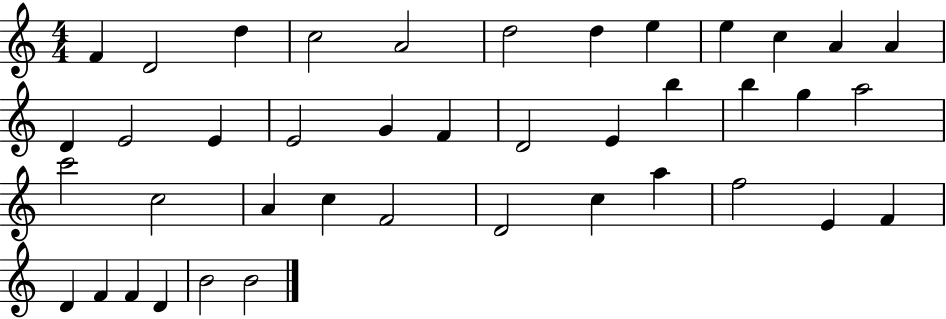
F4/q D4/h D5/q C5/h A4/h D5/h D5/q E5/q E5/q C5/q A4/q A4/q D4/q E4/h E4/q E4/h G4/q F4/q D4/h E4/q B5/q B5/q G5/q A5/h C6/h C5/h A4/q C5/q F4/h D4/h C5/q A5/q F5/h E4/q F4/q D4/q F4/q F4/q D4/q B4/h B4/h